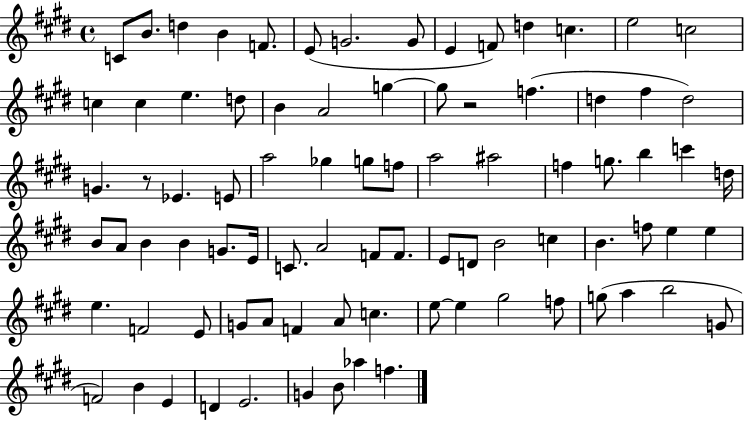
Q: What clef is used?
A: treble